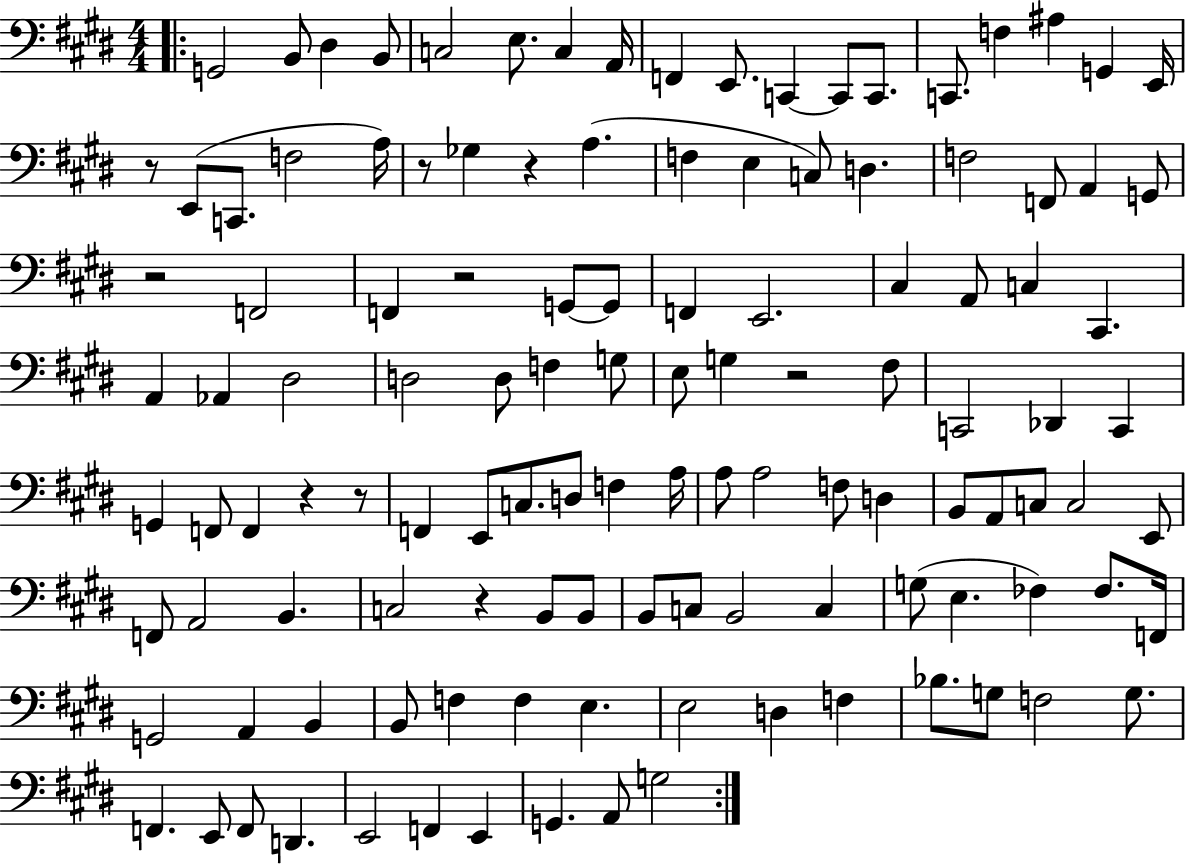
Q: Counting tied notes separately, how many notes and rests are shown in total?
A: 121